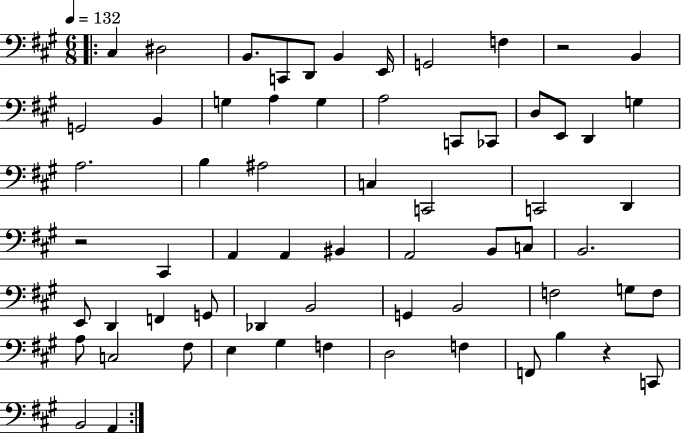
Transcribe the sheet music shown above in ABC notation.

X:1
T:
M:6/8
L:1/8
Q:1/4=132
K:A clef=bass
|: C,2 ^D,4 | B,,3/2 =C,, D,, B,,2 E,,/2 | =G,,4 =F,2 | z4 B,,2 |
=G,,4 B,,2 | =G,2 A,2 =G,2 | A,4 =C,, _C,, | D, E,, D,,2 =G,2 |
A,6 | B,2 ^A,4 | =C,2 =C,,4 | =C,,4 D,,2 |
z4 C,,2 | A,,2 A,,2 ^B,,2 | A,,4 B,, =C, | B,,6 |
E,, D,,2 =F,,2 =G,, | _D,,2 B,,4 | =G,,2 B,,4 | =F,4 =G, =F, |
A, =C,4 F, | E,2 G,2 =F,2 | D,4 =F,2 | =F,, B,2 z2 =C,, |
B,,4 A,,2 :|